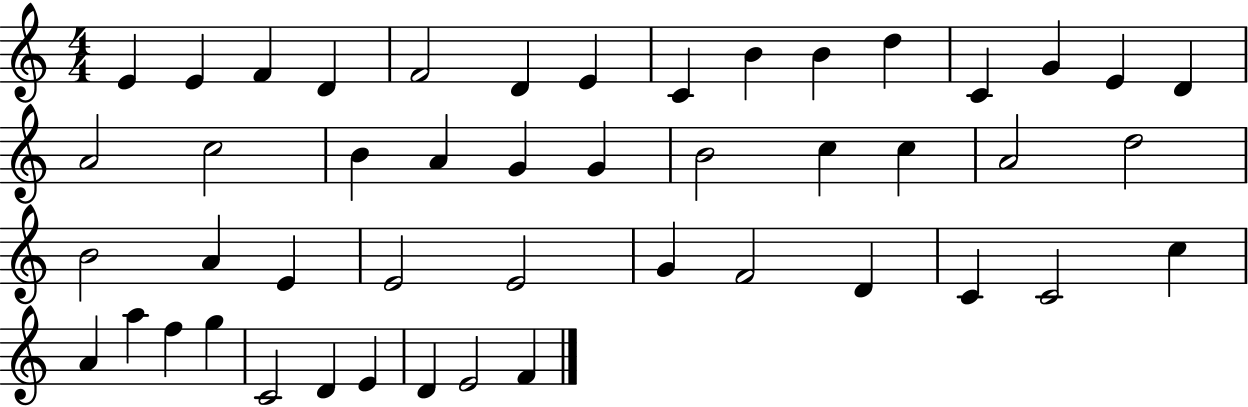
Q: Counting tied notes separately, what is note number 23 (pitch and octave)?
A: C5